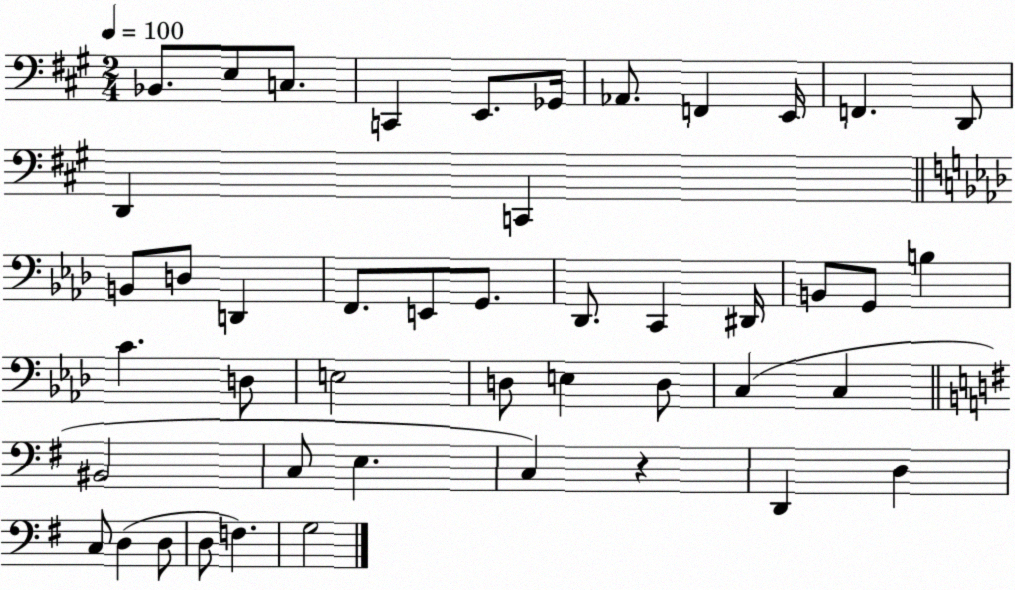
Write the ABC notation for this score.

X:1
T:
M:2/4
L:1/8
Q:1/4=100
K:A clef=bass
_B,,3/2 E, =C,3/2 | =C,,2 E,,3/2 _G,,/2 | _A,,3/2 =F,,2 E,,/2 | =F,,3 D,, |
D,,2 =C,,2 ||
K:Ab clef=bass
=B,, =D, =D,,2 | F,,3/2 =E,, G,,3/2 | D,,3/2 C,,2 ^D,,/2 | =B,, G,, =B,2 |
C3 =D, | =E,4 | =D, =E,2 =D, | (C,2 C,2 ||
K:Em clef=bass
^B,,4 | C, E,3 | C,2) z2 | D,,2 D,2 |
C, (D,2 D, | D, =F,3) | G,4 |]